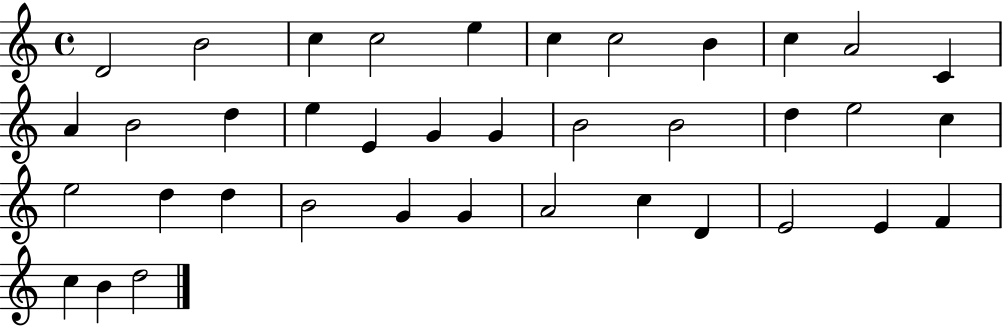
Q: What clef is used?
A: treble